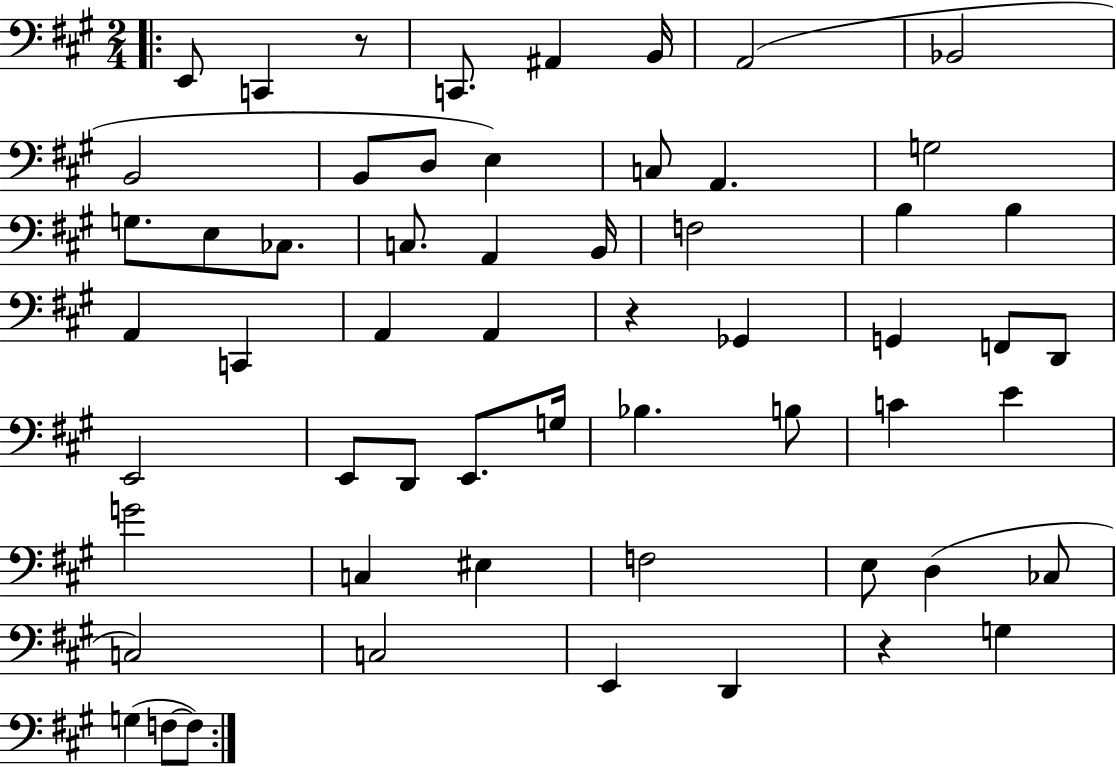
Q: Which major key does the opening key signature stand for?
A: A major